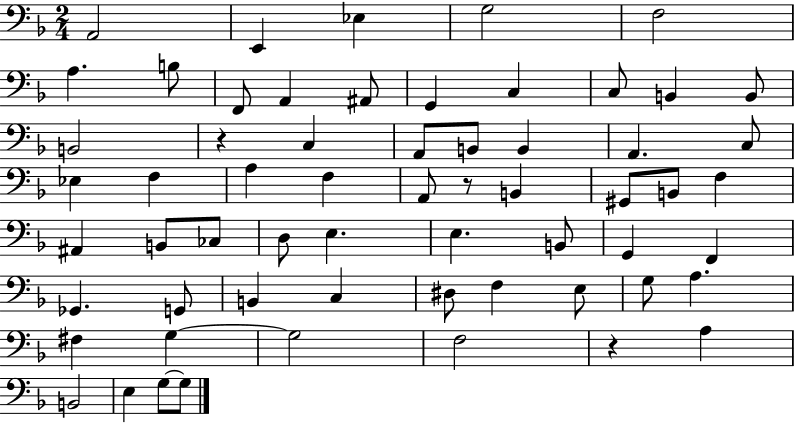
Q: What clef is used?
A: bass